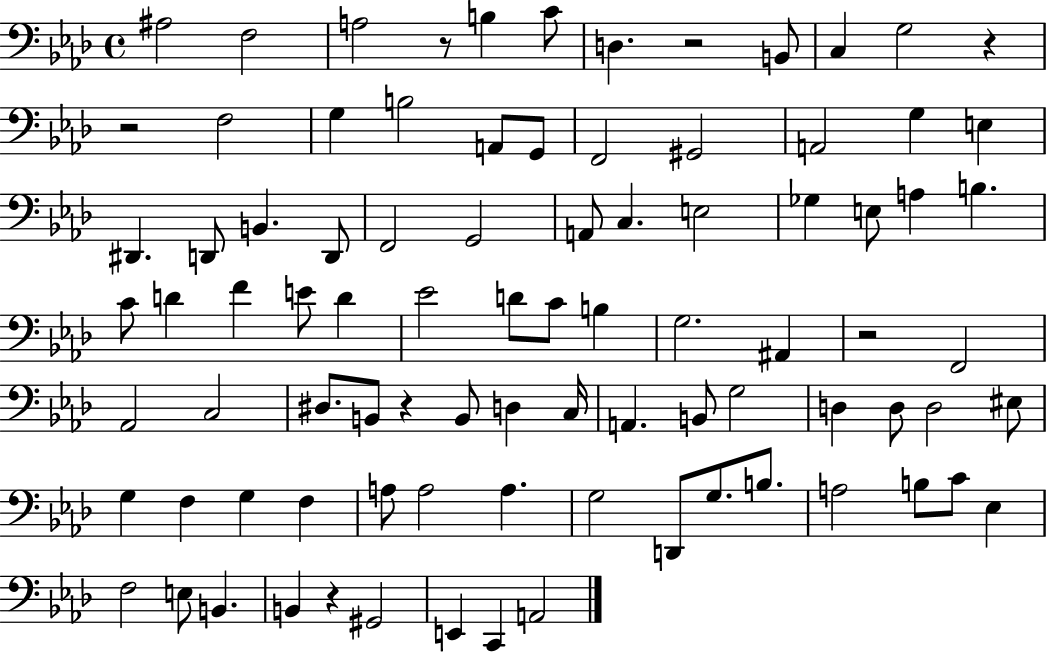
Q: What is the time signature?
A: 4/4